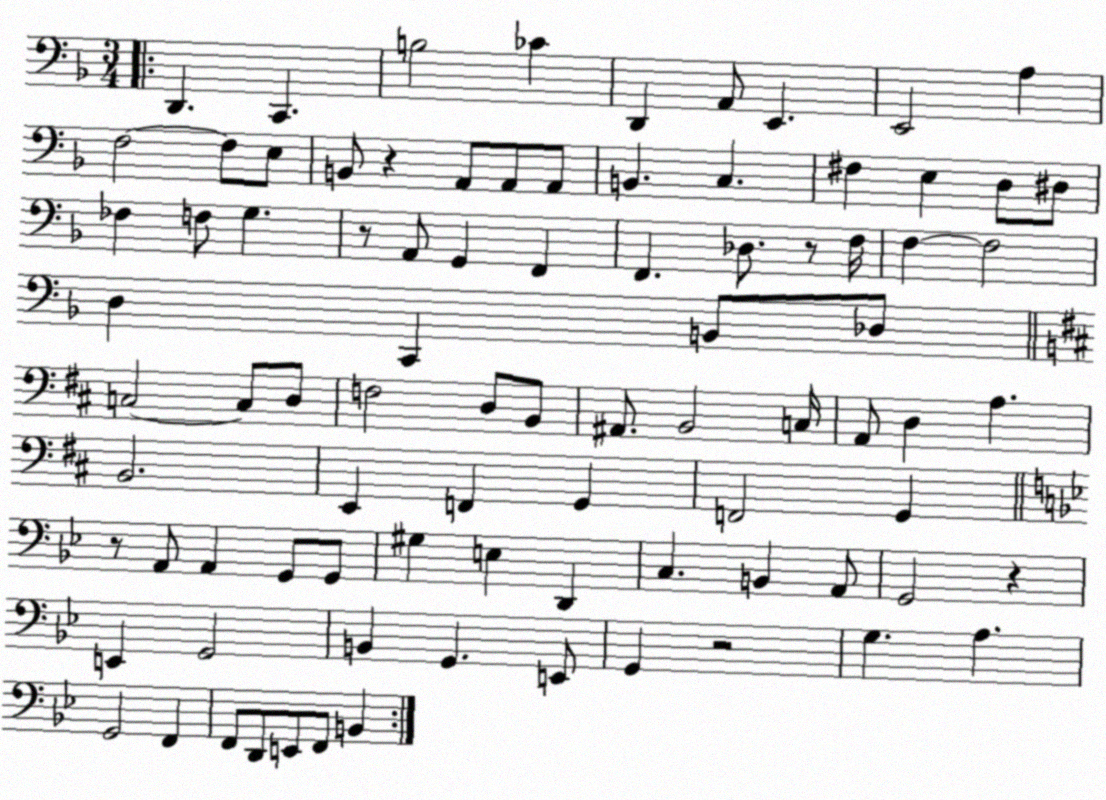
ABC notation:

X:1
T:
M:3/4
L:1/8
K:F clef=bass
|: D,,3 C,,3 | =B,4 _C2 | D,,2 A,, E,,3 | E,,4 A,2 |
F,4- F, E, | =B,, z2 A,, A,, A,, | =B,,3 C,3 | ^F,2 E,2 D, ^D, |
_F,2 =F, G,3 | z A,, G,,2 F,,2 | F,,3 _D,3/2 z F,/2 | F,2- F,4 |
D,2 C,,2 =B,, _D, ||
K:Bm clef=bass
=C,4- =C, D, | =F,4 D, B,, | ^A,,3/2 B,,4 =C,/2 | A,, D,2 A,3 |
B,,6 | E,,2 =F,,2 G,,2 | =F,,4 G,,2 ||
K:Gm clef=bass
z A,, A,,2 G,, G,, | ^G,2 =E,2 D,,2 | C,3 =B,,2 A,, | G,,4 z2 |
=E,,2 G,,4 | =B,,2 G,,3 =E,, | G,,2 z4 | G,3 A,3 |
G,,4 F,,2 | F,, D,, =E,, F,, =B,,2 :|